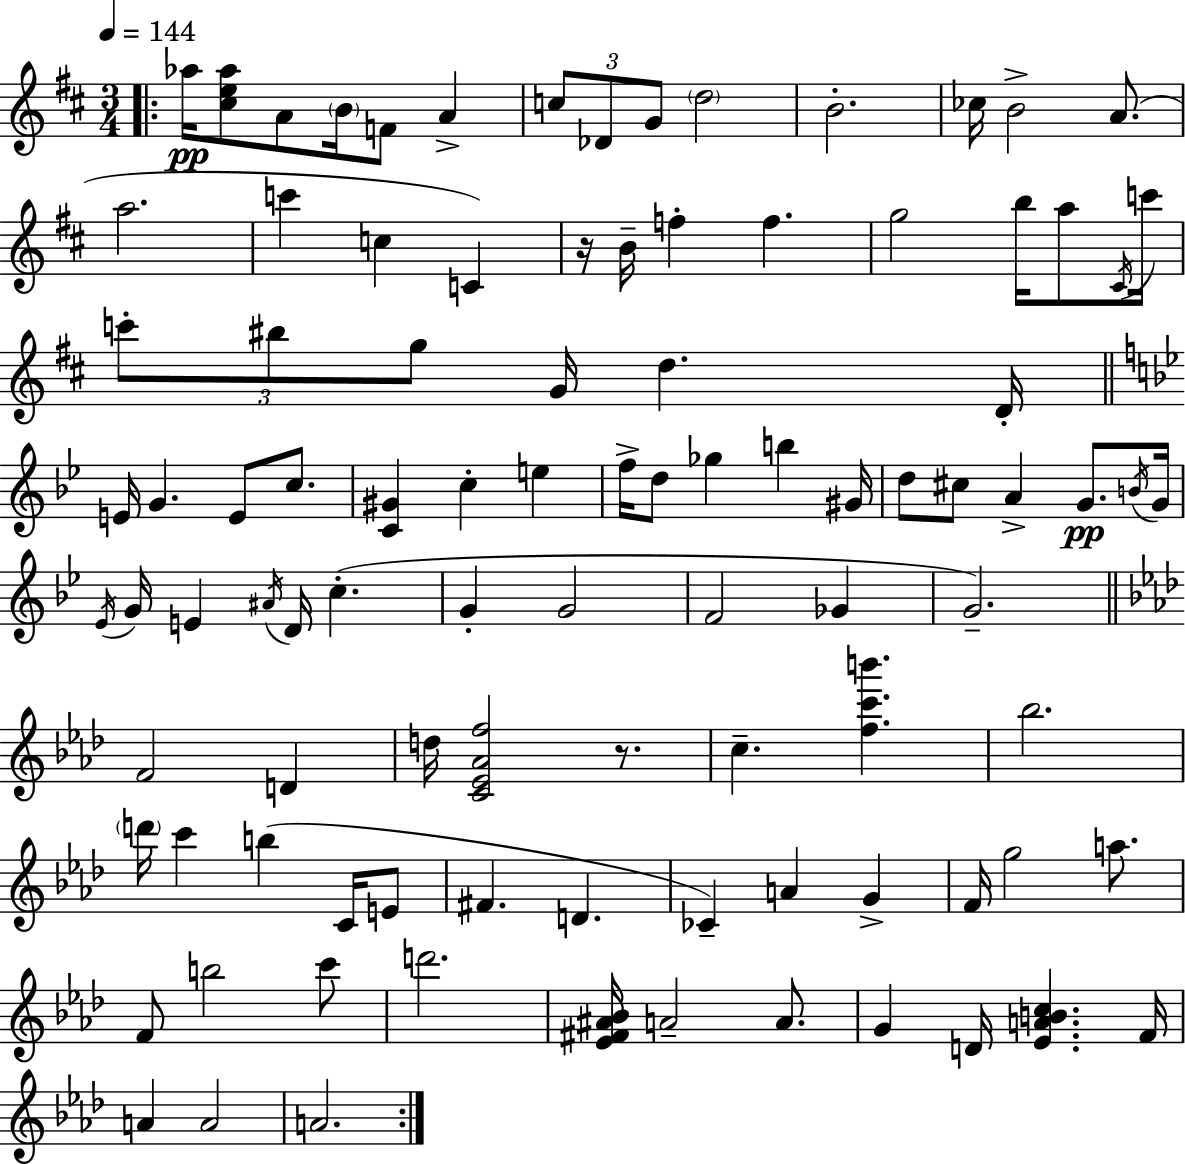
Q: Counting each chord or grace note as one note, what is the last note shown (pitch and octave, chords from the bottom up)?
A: A4